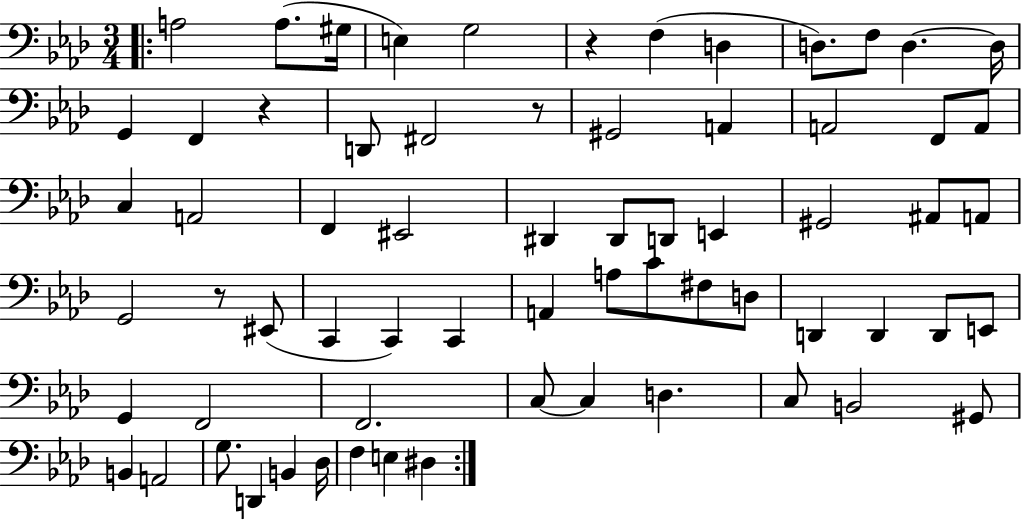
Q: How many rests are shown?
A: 4